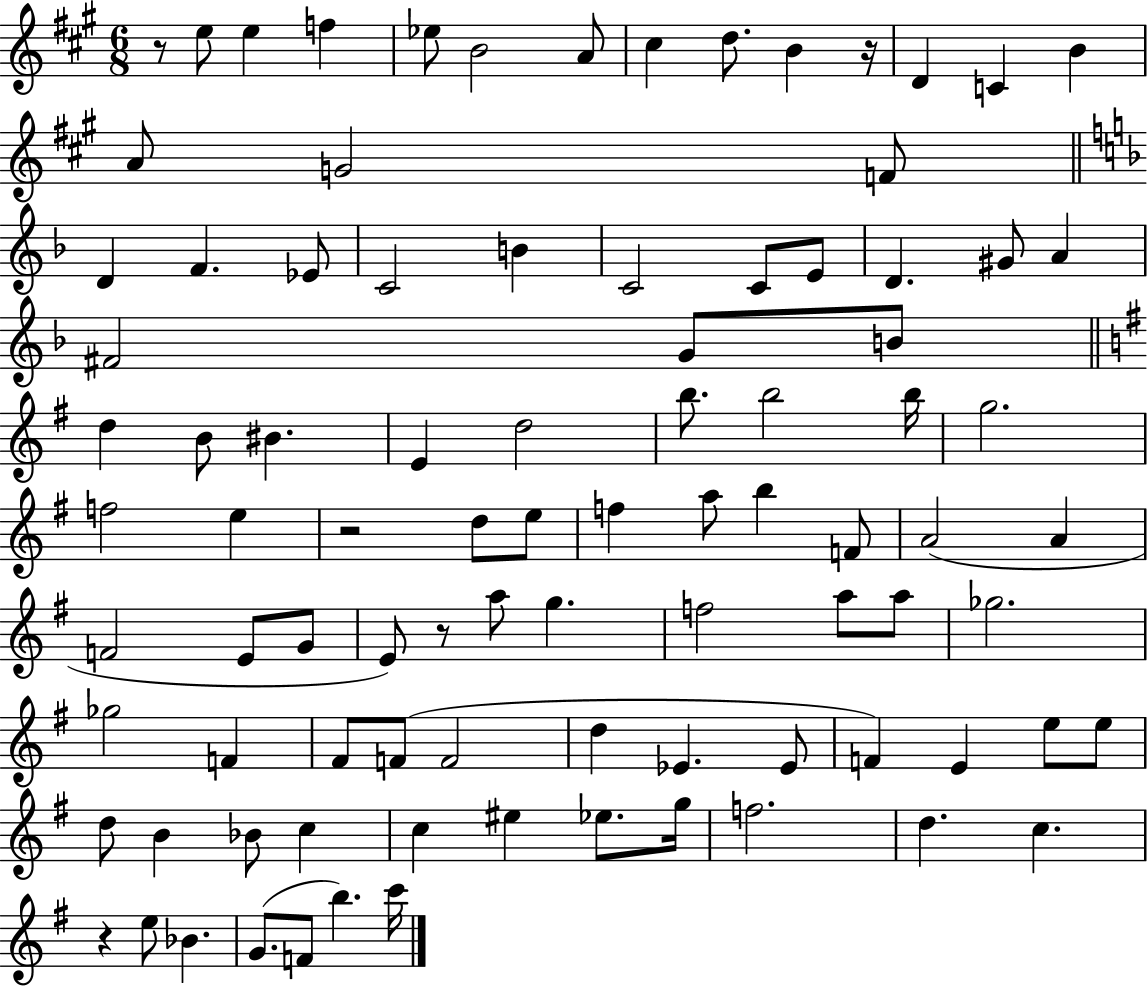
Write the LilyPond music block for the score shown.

{
  \clef treble
  \numericTimeSignature
  \time 6/8
  \key a \major
  r8 e''8 e''4 f''4 | ees''8 b'2 a'8 | cis''4 d''8. b'4 r16 | d'4 c'4 b'4 | \break a'8 g'2 f'8 | \bar "||" \break \key f \major d'4 f'4. ees'8 | c'2 b'4 | c'2 c'8 e'8 | d'4. gis'8 a'4 | \break fis'2 g'8 b'8 | \bar "||" \break \key g \major d''4 b'8 bis'4. | e'4 d''2 | b''8. b''2 b''16 | g''2. | \break f''2 e''4 | r2 d''8 e''8 | f''4 a''8 b''4 f'8 | a'2( a'4 | \break f'2 e'8 g'8 | e'8) r8 a''8 g''4. | f''2 a''8 a''8 | ges''2. | \break ges''2 f'4 | fis'8 f'8( f'2 | d''4 ees'4. ees'8 | f'4) e'4 e''8 e''8 | \break d''8 b'4 bes'8 c''4 | c''4 eis''4 ees''8. g''16 | f''2. | d''4. c''4. | \break r4 e''8 bes'4. | g'8.( f'8 b''4.) c'''16 | \bar "|."
}